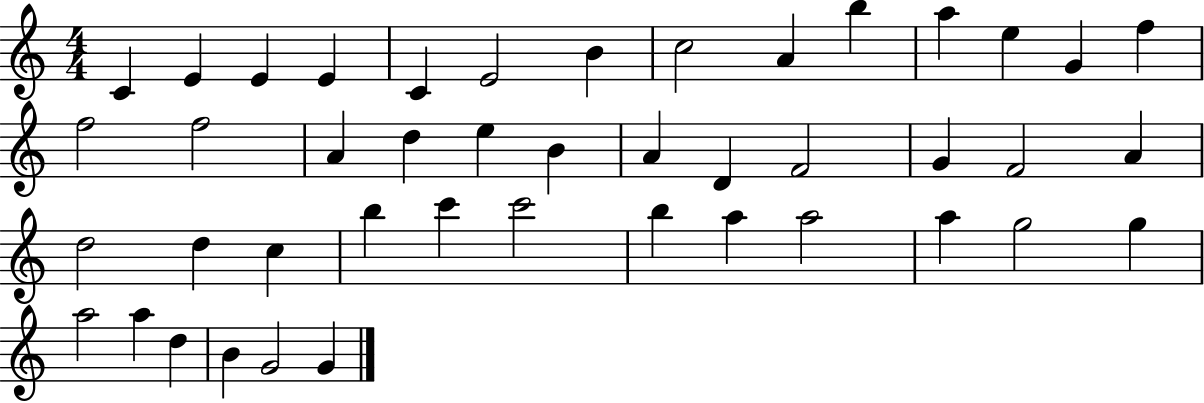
{
  \clef treble
  \numericTimeSignature
  \time 4/4
  \key c \major
  c'4 e'4 e'4 e'4 | c'4 e'2 b'4 | c''2 a'4 b''4 | a''4 e''4 g'4 f''4 | \break f''2 f''2 | a'4 d''4 e''4 b'4 | a'4 d'4 f'2 | g'4 f'2 a'4 | \break d''2 d''4 c''4 | b''4 c'''4 c'''2 | b''4 a''4 a''2 | a''4 g''2 g''4 | \break a''2 a''4 d''4 | b'4 g'2 g'4 | \bar "|."
}